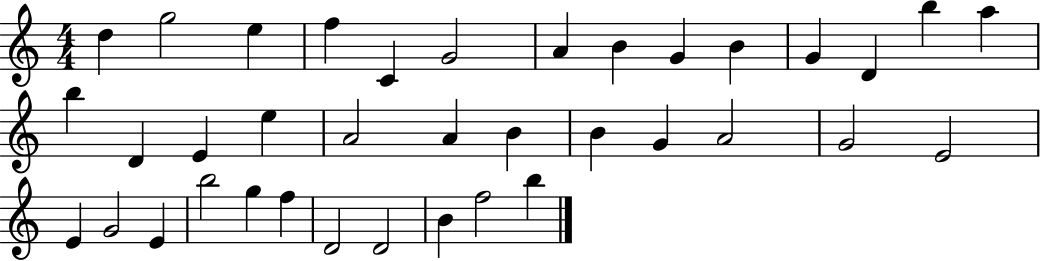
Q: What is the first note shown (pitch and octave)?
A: D5